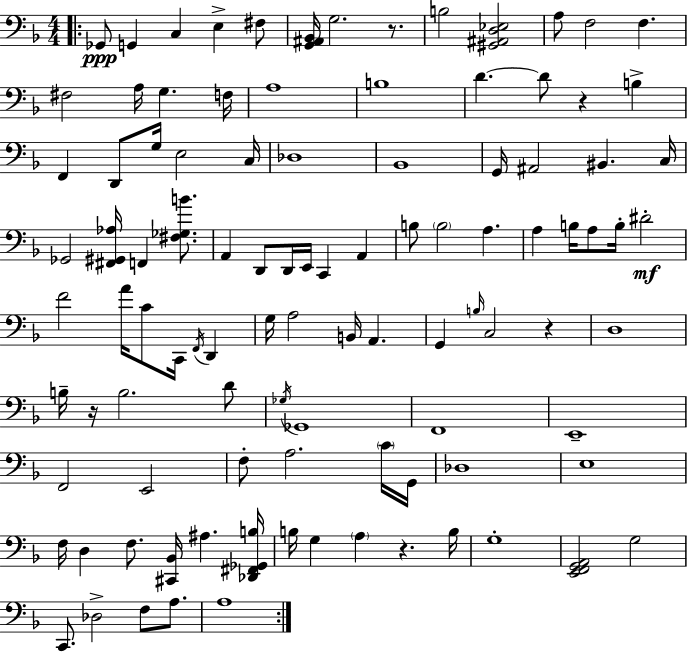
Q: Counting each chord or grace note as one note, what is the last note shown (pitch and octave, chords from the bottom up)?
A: A3